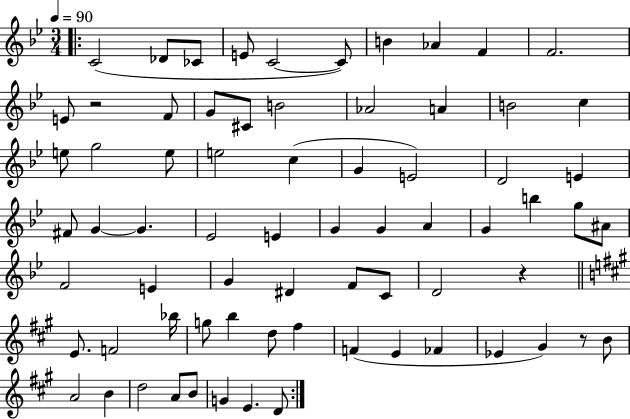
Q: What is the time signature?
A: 3/4